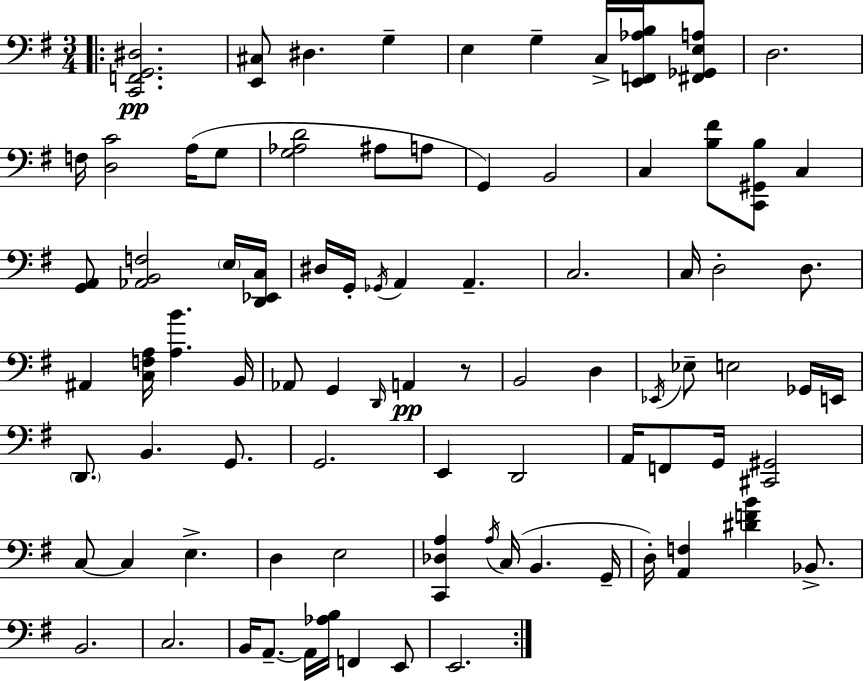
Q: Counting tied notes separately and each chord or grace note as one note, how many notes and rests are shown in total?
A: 85